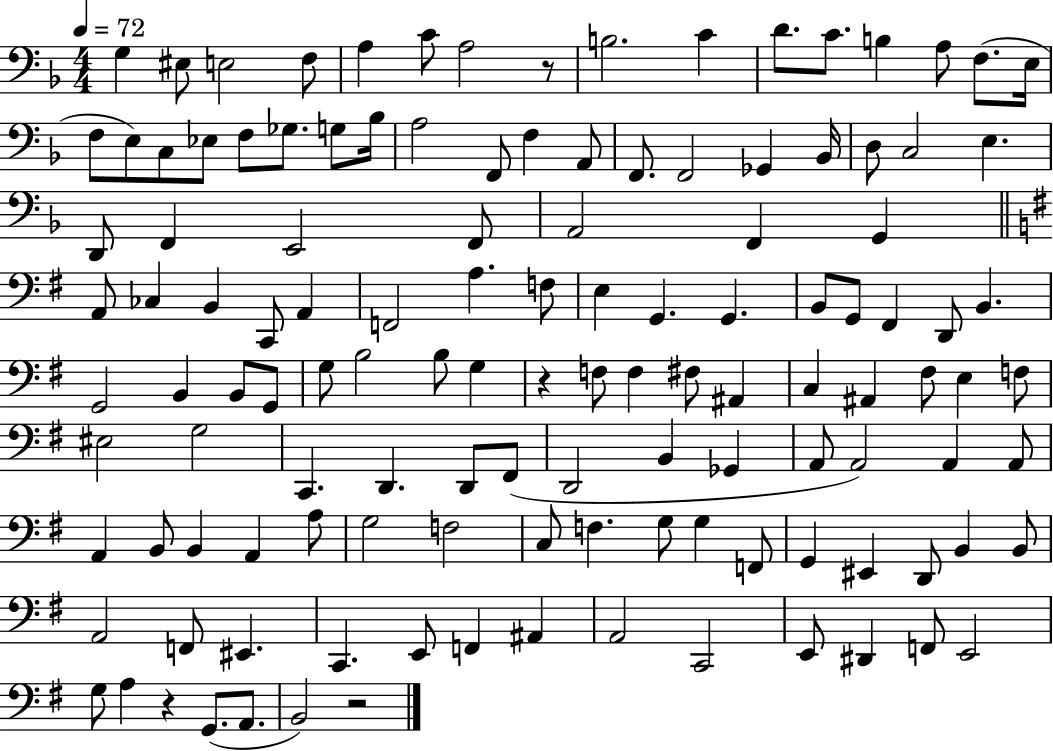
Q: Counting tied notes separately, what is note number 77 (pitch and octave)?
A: C2